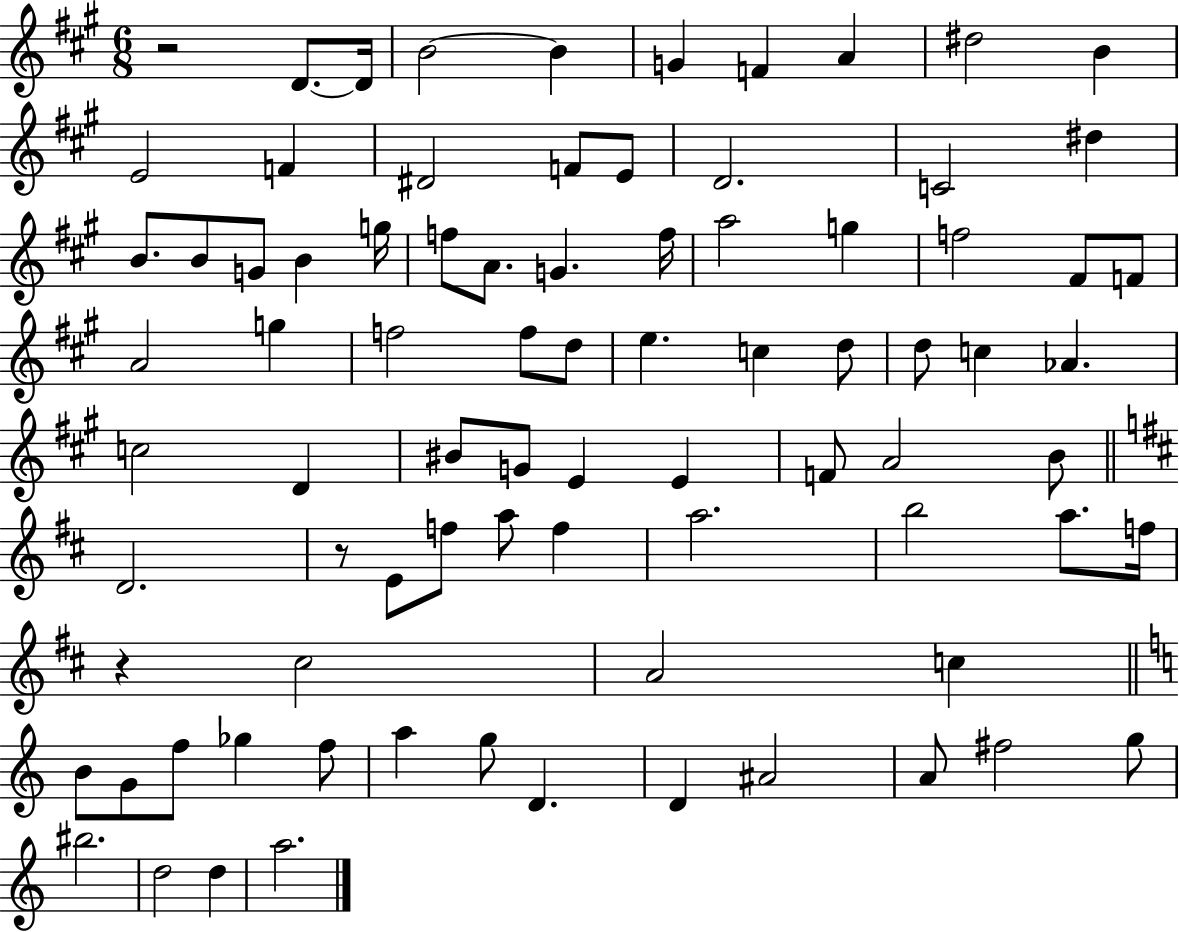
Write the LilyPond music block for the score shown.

{
  \clef treble
  \numericTimeSignature
  \time 6/8
  \key a \major
  r2 d'8.~ d'16 | b'2~ b'4 | g'4 f'4 a'4 | dis''2 b'4 | \break e'2 f'4 | dis'2 f'8 e'8 | d'2. | c'2 dis''4 | \break b'8. b'8 g'8 b'4 g''16 | f''8 a'8. g'4. f''16 | a''2 g''4 | f''2 fis'8 f'8 | \break a'2 g''4 | f''2 f''8 d''8 | e''4. c''4 d''8 | d''8 c''4 aes'4. | \break c''2 d'4 | bis'8 g'8 e'4 e'4 | f'8 a'2 b'8 | \bar "||" \break \key d \major d'2. | r8 e'8 f''8 a''8 f''4 | a''2. | b''2 a''8. f''16 | \break r4 cis''2 | a'2 c''4 | \bar "||" \break \key c \major b'8 g'8 f''8 ges''4 f''8 | a''4 g''8 d'4. | d'4 ais'2 | a'8 fis''2 g''8 | \break bis''2. | d''2 d''4 | a''2. | \bar "|."
}